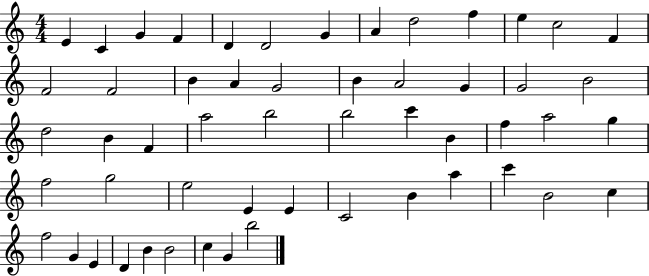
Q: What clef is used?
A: treble